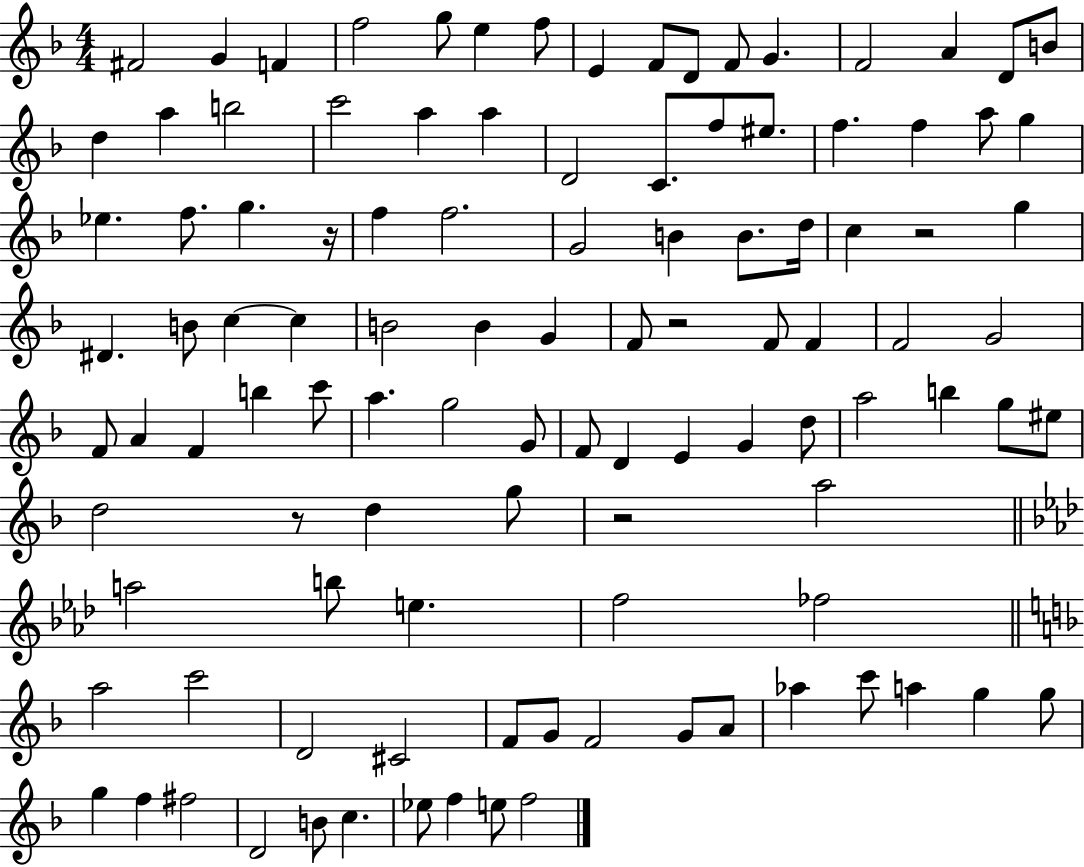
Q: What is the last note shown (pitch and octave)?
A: F5